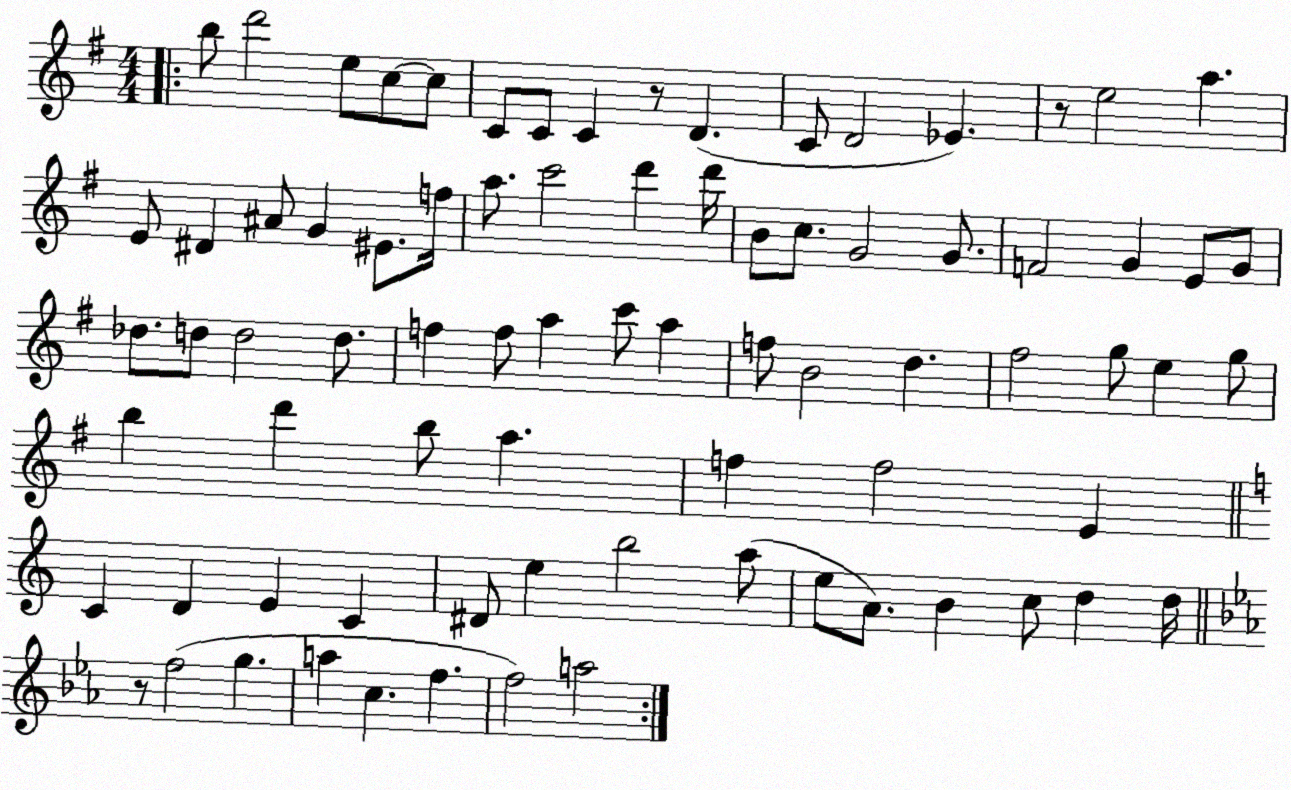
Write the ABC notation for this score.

X:1
T:
M:4/4
L:1/8
K:G
|: b d'4 e c- c | C C C2 z (D3 | C D4 _E3) | z e4 a3 |
E ^D2 ^A G2 ^E3/2 =f/2 | a3/2 c'4 d'2 d'/2 | B c3/2 G4 G3/2 | =F4 G2 E G |
_d3/2 =d =d4 =d3/2 | =f2 =f a2 c' a2 | =f B4 d3 | f4 g e2 g |
b2 d'2 b a3 | =f2 =f4 E2 ||
K:C
C2 D2 E2 C2 | ^D e2 b4 (a | e A3/2) B2 c d2 d/2 ||
K:Eb
z (f4 g3 | =a2 c3 f3 | f4) =a4 :|